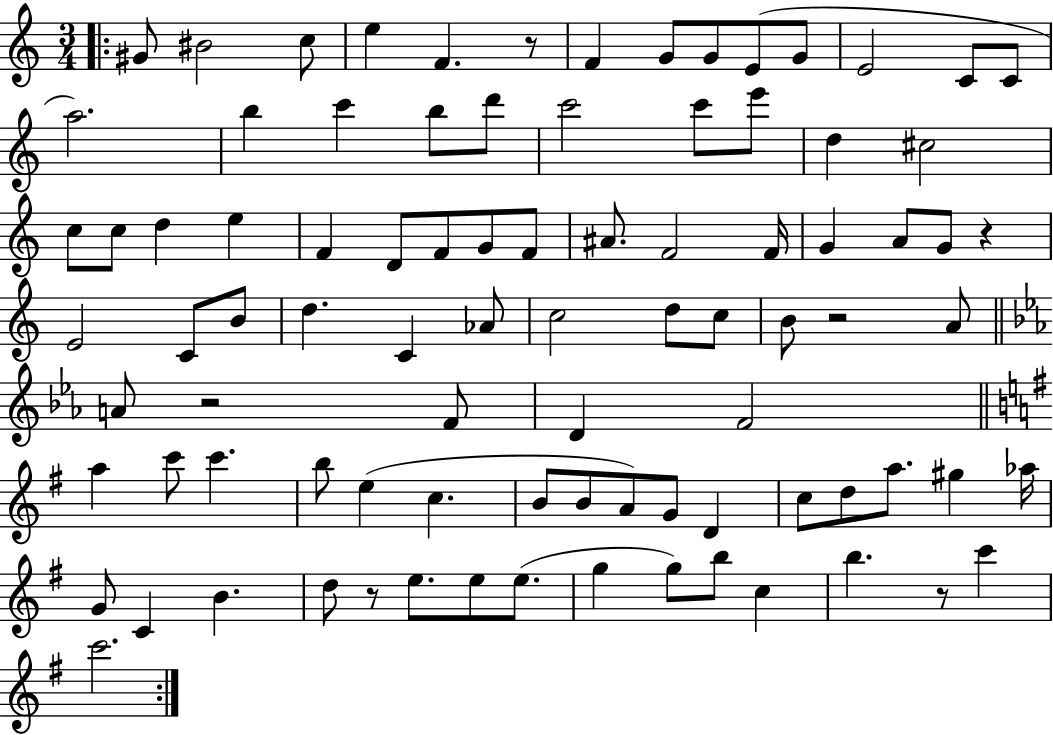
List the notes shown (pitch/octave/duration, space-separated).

G#4/e B#4/h C5/e E5/q F4/q. R/e F4/q G4/e G4/e E4/e G4/e E4/h C4/e C4/e A5/h. B5/q C6/q B5/e D6/e C6/h C6/e E6/e D5/q C#5/h C5/e C5/e D5/q E5/q F4/q D4/e F4/e G4/e F4/e A#4/e. F4/h F4/s G4/q A4/e G4/e R/q E4/h C4/e B4/e D5/q. C4/q Ab4/e C5/h D5/e C5/e B4/e R/h A4/e A4/e R/h F4/e D4/q F4/h A5/q C6/e C6/q. B5/e E5/q C5/q. B4/e B4/e A4/e G4/e D4/q C5/e D5/e A5/e. G#5/q Ab5/s G4/e C4/q B4/q. D5/e R/e E5/e. E5/e E5/e. G5/q G5/e B5/e C5/q B5/q. R/e C6/q C6/h.